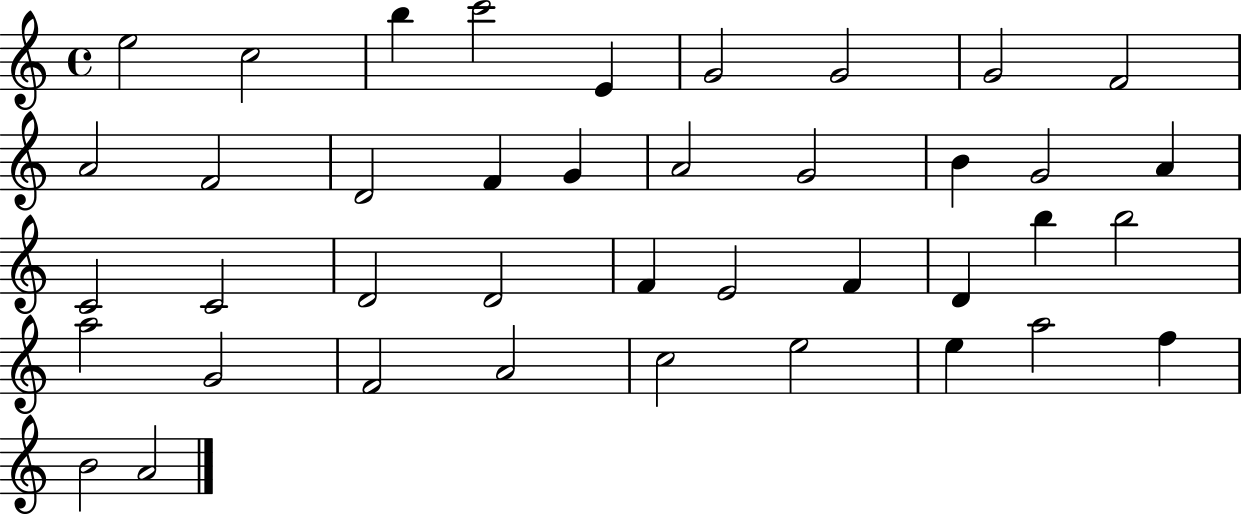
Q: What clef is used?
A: treble